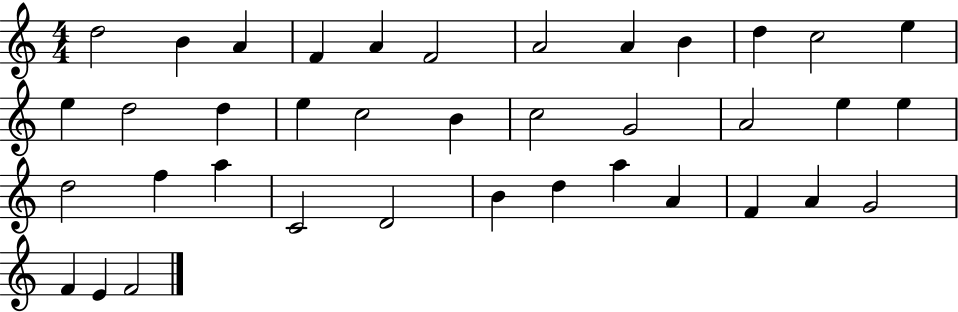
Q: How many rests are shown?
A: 0